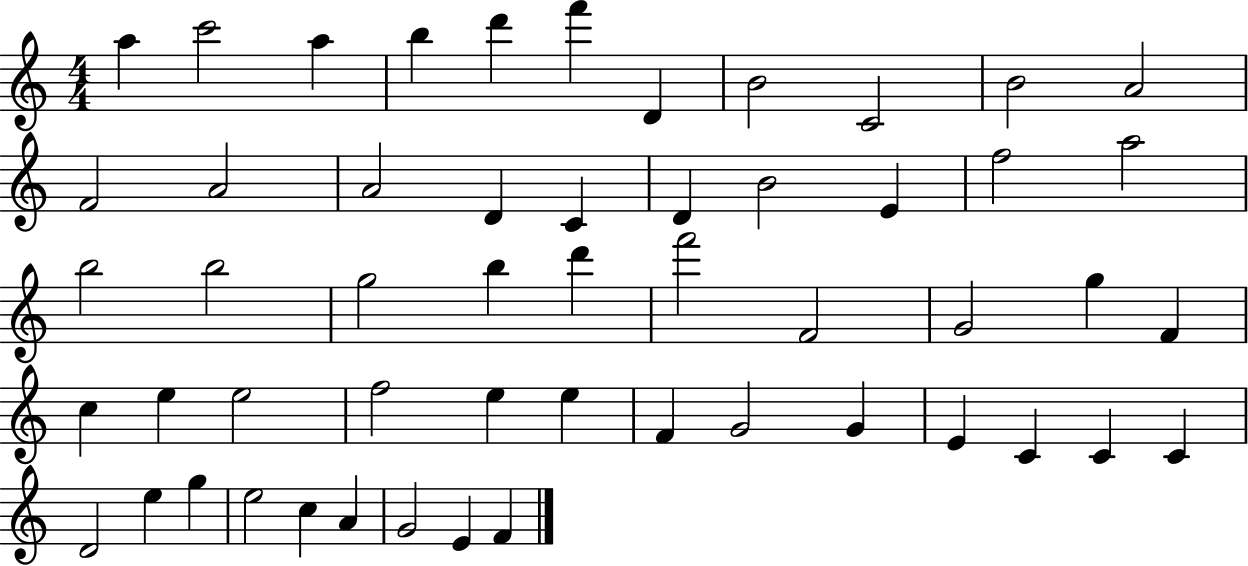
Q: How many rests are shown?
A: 0